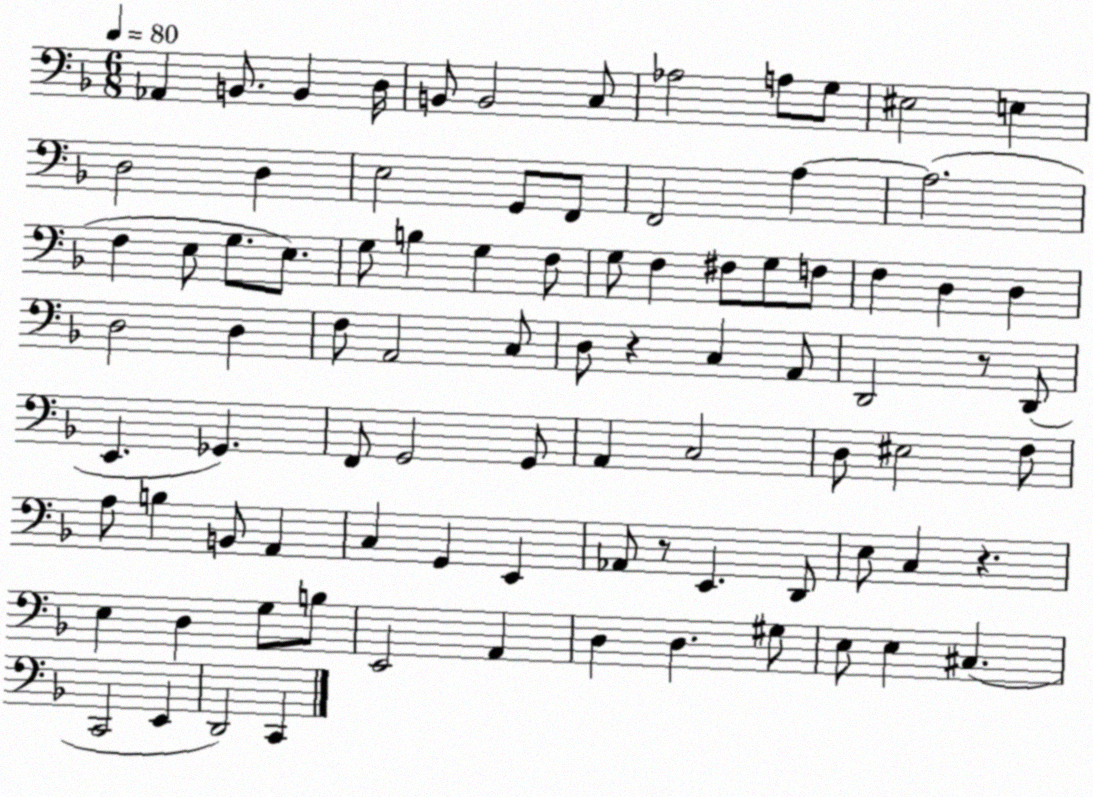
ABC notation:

X:1
T:
M:6/8
L:1/8
Q:1/4=80
K:F clef=bass
_A,,2 =B,,3/2 =B,,2 D,/2 | =B,, =B,,4 C, | _A,4 =A, G, | ^E,4 =E,2 |
D,4 D,2 | E,4 G,, F,, | F,,4 A,2- | (A,6 |
F,2 E, G,3/2 E,3/2) | G, =B,2 G,2 F, | G, F,2 ^F, G, =F, | F,2 D,2 D,2 |
D,4 D,2 | F, A,,4 C, | D, z2 C,2 A,, | D,,4 z (D,, |
E,,3 _G,,3) | F,, G,,4 G,, | A,,2 C,4 | D, ^E,4 F, |
A, =B,2 =B,, A,,2 | C,2 G,,2 E,,2 | _A,, z E,,3 D,, | E, C,2 z3 |
E,2 D,2 G, =B, | E,,4 A,,2 | D,2 D,3 ^G, | E, E,2 (^C,3 |
C,,4 E,,2 | D,,4) C,,2 |]